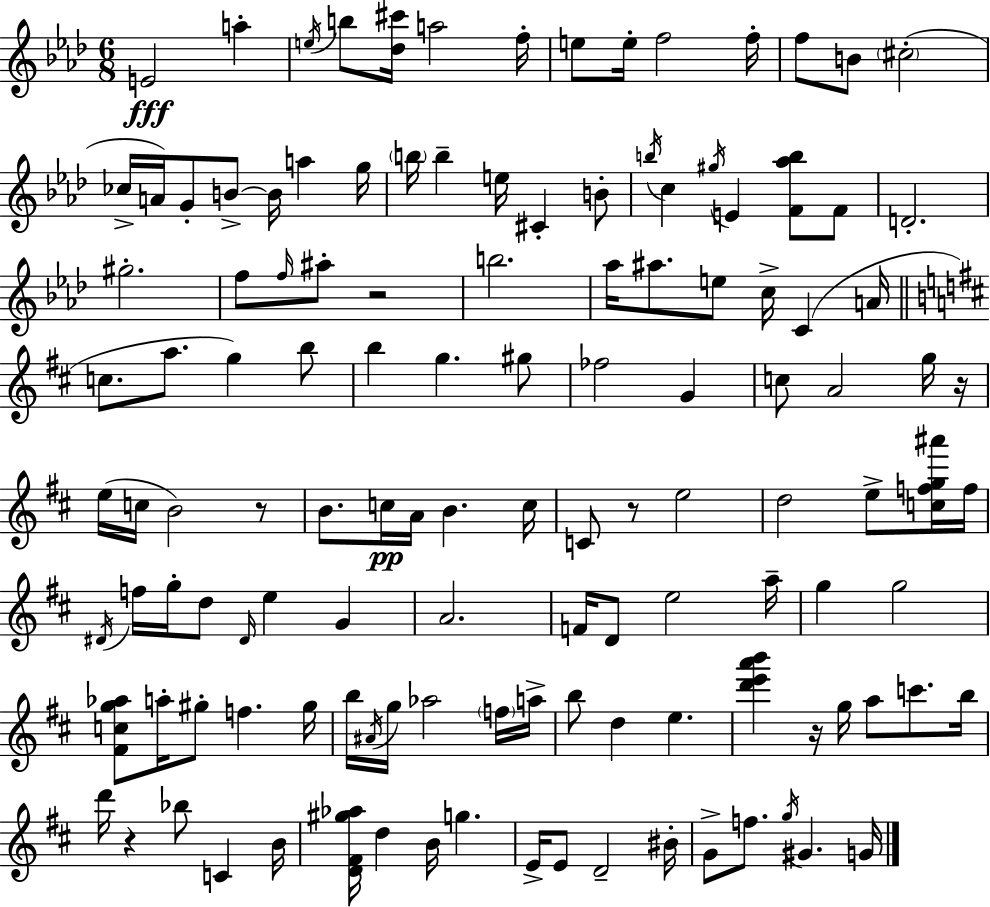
X:1
T:
M:6/8
L:1/8
K:Ab
!fff!=E4 .=a2 | {/=e/2} =b [d^c']/2 =a4 .f/2 | =e .=e/2 f4 .f/2 | f =B (.^c4 |
!accent!_c/2 =A/2) .G !accent!=B- =B/2 =a2 g/2 | =b/2 !tenuto!=b2 =e/2 .^C2 .=B | {/=b/2} c2 {/^g/2} =E2 [Fa=b] F | .=D6 |
.^g6 | f {f/2} .^a z4 | =b6 | a/2 ^a3/2 =e !accent!c/2 (C2 =A/2 ||
K:Bm
=c3/2 a3/2 g2) b | b2 g3 ^g | _f4 G2 | =c A4 g/2 z/2 |
(e/2 =c/2 B4) z | B3/2 !pp!=c/2 A/2 B3 =c/2 | =C z e4 | d4 !accent!e [=c=fg^a']/2 =f/2 |
{/^D/2} =f/2 .g/2 =d {^D/2} e2 G2 | A6 | =F/2 D e4 !tenuto!a/2 | g2 g4 |
[F=cg_a] .=a/2 .^g =f3 ^g/2 | b/2 {/^A/2} g/2 _a4 =f/2 !accent!=a/2 | b d2 e3 | [d'e'a'b']2 z/2 g/2 a =c'3/2 b/2 |
d'/2 z2 _b =C2 =B/2 | [DF^g_a]/2 d2 B/2 =g3 | !accent!E/2 E !tenuto!D4 .^B/2 | !accent!G =f3/2 {/g/2} ^G3 =G/2 |]